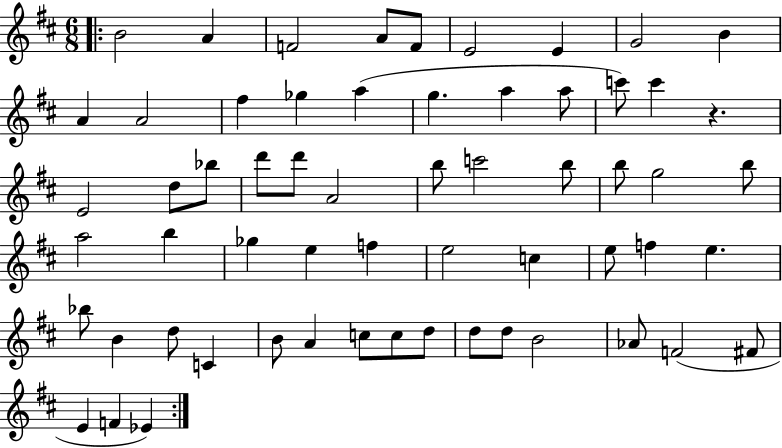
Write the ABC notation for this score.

X:1
T:
M:6/8
L:1/8
K:D
|: B4 A2 | =F4 A =F | E4 E2 | G4 B2 |
A2 A4 | f2 _g2 (a2 | g3 a2 a | =c') =c'2 z3 |
E4 d _b | d' d' A4 | b =c'4 b | b g4 b |
a4 b2 | _g2 e2 =f2 | e4 =c2 | e =f2 e3 |
_b =B2 d =C2 | B A2 =c =c d | d d B4 | _A (=F4 ^F |
E2 =F2 _E2) :|